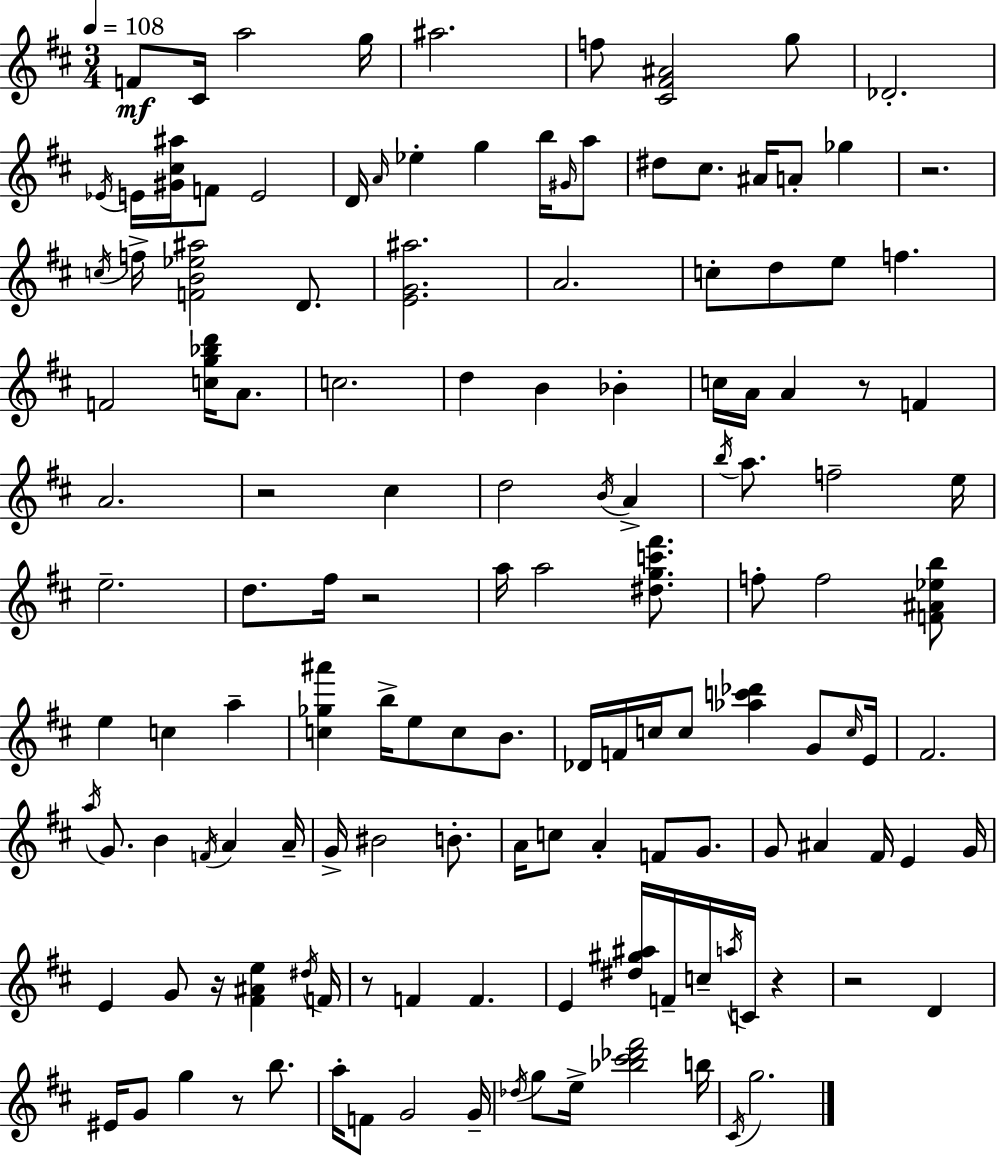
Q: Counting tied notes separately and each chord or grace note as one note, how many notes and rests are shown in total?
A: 139